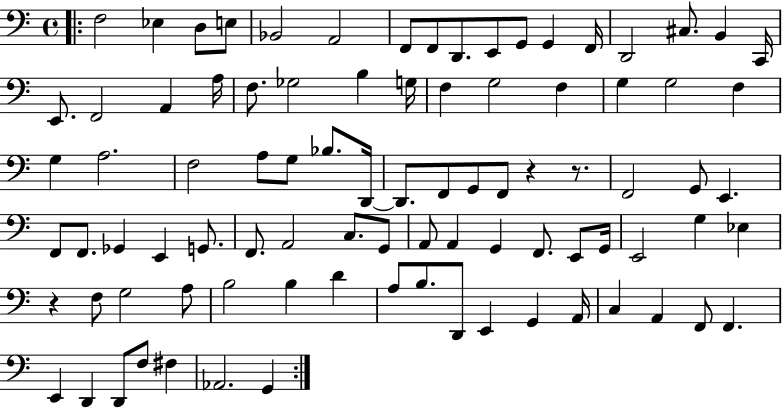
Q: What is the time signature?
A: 4/4